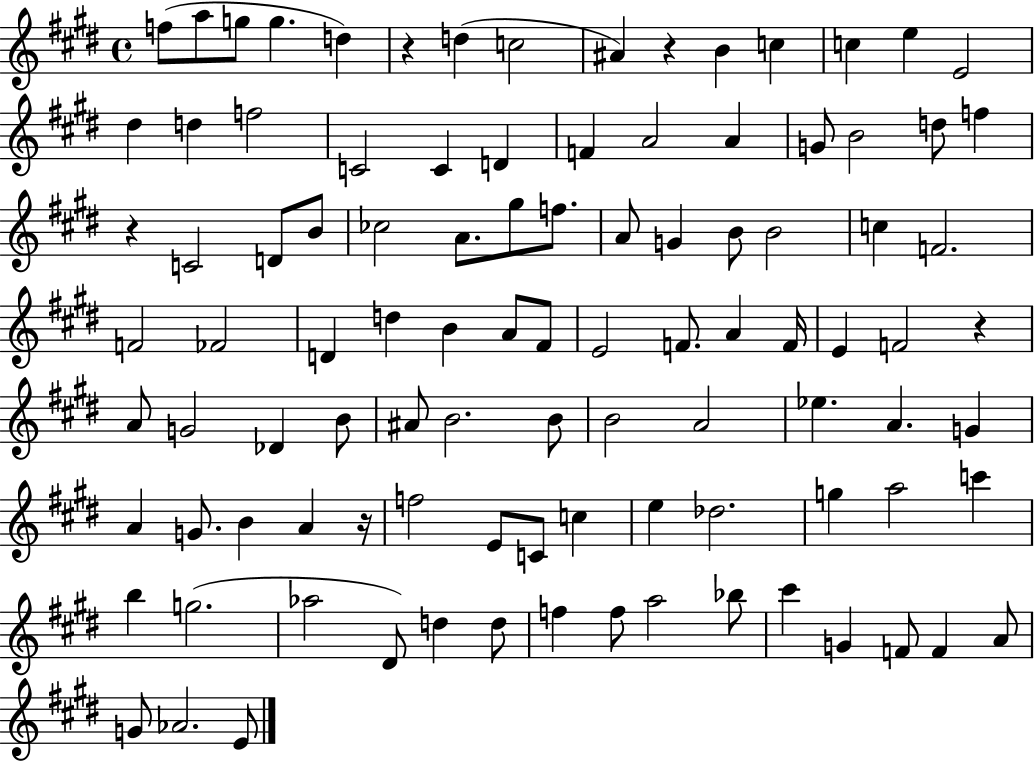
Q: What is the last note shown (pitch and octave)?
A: E4